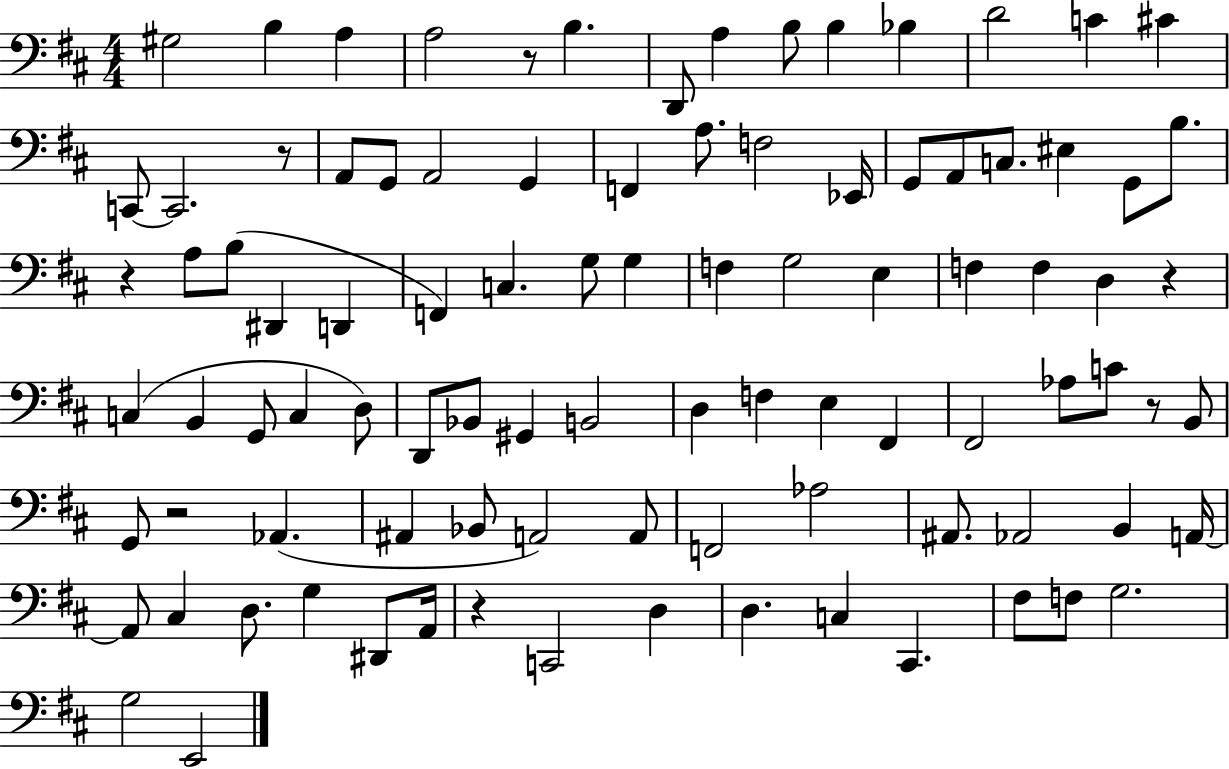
{
  \clef bass
  \numericTimeSignature
  \time 4/4
  \key d \major
  gis2 b4 a4 | a2 r8 b4. | d,8 a4 b8 b4 bes4 | d'2 c'4 cis'4 | \break c,8~ c,2. r8 | a,8 g,8 a,2 g,4 | f,4 a8. f2 ees,16 | g,8 a,8 c8. eis4 g,8 b8. | \break r4 a8 b8( dis,4 d,4 | f,4) c4. g8 g4 | f4 g2 e4 | f4 f4 d4 r4 | \break c4( b,4 g,8 c4 d8) | d,8 bes,8 gis,4 b,2 | d4 f4 e4 fis,4 | fis,2 aes8 c'8 r8 b,8 | \break g,8 r2 aes,4.( | ais,4 bes,8 a,2) a,8 | f,2 aes2 | ais,8. aes,2 b,4 a,16~ | \break a,8 cis4 d8. g4 dis,8 a,16 | r4 c,2 d4 | d4. c4 cis,4. | fis8 f8 g2. | \break g2 e,2 | \bar "|."
}